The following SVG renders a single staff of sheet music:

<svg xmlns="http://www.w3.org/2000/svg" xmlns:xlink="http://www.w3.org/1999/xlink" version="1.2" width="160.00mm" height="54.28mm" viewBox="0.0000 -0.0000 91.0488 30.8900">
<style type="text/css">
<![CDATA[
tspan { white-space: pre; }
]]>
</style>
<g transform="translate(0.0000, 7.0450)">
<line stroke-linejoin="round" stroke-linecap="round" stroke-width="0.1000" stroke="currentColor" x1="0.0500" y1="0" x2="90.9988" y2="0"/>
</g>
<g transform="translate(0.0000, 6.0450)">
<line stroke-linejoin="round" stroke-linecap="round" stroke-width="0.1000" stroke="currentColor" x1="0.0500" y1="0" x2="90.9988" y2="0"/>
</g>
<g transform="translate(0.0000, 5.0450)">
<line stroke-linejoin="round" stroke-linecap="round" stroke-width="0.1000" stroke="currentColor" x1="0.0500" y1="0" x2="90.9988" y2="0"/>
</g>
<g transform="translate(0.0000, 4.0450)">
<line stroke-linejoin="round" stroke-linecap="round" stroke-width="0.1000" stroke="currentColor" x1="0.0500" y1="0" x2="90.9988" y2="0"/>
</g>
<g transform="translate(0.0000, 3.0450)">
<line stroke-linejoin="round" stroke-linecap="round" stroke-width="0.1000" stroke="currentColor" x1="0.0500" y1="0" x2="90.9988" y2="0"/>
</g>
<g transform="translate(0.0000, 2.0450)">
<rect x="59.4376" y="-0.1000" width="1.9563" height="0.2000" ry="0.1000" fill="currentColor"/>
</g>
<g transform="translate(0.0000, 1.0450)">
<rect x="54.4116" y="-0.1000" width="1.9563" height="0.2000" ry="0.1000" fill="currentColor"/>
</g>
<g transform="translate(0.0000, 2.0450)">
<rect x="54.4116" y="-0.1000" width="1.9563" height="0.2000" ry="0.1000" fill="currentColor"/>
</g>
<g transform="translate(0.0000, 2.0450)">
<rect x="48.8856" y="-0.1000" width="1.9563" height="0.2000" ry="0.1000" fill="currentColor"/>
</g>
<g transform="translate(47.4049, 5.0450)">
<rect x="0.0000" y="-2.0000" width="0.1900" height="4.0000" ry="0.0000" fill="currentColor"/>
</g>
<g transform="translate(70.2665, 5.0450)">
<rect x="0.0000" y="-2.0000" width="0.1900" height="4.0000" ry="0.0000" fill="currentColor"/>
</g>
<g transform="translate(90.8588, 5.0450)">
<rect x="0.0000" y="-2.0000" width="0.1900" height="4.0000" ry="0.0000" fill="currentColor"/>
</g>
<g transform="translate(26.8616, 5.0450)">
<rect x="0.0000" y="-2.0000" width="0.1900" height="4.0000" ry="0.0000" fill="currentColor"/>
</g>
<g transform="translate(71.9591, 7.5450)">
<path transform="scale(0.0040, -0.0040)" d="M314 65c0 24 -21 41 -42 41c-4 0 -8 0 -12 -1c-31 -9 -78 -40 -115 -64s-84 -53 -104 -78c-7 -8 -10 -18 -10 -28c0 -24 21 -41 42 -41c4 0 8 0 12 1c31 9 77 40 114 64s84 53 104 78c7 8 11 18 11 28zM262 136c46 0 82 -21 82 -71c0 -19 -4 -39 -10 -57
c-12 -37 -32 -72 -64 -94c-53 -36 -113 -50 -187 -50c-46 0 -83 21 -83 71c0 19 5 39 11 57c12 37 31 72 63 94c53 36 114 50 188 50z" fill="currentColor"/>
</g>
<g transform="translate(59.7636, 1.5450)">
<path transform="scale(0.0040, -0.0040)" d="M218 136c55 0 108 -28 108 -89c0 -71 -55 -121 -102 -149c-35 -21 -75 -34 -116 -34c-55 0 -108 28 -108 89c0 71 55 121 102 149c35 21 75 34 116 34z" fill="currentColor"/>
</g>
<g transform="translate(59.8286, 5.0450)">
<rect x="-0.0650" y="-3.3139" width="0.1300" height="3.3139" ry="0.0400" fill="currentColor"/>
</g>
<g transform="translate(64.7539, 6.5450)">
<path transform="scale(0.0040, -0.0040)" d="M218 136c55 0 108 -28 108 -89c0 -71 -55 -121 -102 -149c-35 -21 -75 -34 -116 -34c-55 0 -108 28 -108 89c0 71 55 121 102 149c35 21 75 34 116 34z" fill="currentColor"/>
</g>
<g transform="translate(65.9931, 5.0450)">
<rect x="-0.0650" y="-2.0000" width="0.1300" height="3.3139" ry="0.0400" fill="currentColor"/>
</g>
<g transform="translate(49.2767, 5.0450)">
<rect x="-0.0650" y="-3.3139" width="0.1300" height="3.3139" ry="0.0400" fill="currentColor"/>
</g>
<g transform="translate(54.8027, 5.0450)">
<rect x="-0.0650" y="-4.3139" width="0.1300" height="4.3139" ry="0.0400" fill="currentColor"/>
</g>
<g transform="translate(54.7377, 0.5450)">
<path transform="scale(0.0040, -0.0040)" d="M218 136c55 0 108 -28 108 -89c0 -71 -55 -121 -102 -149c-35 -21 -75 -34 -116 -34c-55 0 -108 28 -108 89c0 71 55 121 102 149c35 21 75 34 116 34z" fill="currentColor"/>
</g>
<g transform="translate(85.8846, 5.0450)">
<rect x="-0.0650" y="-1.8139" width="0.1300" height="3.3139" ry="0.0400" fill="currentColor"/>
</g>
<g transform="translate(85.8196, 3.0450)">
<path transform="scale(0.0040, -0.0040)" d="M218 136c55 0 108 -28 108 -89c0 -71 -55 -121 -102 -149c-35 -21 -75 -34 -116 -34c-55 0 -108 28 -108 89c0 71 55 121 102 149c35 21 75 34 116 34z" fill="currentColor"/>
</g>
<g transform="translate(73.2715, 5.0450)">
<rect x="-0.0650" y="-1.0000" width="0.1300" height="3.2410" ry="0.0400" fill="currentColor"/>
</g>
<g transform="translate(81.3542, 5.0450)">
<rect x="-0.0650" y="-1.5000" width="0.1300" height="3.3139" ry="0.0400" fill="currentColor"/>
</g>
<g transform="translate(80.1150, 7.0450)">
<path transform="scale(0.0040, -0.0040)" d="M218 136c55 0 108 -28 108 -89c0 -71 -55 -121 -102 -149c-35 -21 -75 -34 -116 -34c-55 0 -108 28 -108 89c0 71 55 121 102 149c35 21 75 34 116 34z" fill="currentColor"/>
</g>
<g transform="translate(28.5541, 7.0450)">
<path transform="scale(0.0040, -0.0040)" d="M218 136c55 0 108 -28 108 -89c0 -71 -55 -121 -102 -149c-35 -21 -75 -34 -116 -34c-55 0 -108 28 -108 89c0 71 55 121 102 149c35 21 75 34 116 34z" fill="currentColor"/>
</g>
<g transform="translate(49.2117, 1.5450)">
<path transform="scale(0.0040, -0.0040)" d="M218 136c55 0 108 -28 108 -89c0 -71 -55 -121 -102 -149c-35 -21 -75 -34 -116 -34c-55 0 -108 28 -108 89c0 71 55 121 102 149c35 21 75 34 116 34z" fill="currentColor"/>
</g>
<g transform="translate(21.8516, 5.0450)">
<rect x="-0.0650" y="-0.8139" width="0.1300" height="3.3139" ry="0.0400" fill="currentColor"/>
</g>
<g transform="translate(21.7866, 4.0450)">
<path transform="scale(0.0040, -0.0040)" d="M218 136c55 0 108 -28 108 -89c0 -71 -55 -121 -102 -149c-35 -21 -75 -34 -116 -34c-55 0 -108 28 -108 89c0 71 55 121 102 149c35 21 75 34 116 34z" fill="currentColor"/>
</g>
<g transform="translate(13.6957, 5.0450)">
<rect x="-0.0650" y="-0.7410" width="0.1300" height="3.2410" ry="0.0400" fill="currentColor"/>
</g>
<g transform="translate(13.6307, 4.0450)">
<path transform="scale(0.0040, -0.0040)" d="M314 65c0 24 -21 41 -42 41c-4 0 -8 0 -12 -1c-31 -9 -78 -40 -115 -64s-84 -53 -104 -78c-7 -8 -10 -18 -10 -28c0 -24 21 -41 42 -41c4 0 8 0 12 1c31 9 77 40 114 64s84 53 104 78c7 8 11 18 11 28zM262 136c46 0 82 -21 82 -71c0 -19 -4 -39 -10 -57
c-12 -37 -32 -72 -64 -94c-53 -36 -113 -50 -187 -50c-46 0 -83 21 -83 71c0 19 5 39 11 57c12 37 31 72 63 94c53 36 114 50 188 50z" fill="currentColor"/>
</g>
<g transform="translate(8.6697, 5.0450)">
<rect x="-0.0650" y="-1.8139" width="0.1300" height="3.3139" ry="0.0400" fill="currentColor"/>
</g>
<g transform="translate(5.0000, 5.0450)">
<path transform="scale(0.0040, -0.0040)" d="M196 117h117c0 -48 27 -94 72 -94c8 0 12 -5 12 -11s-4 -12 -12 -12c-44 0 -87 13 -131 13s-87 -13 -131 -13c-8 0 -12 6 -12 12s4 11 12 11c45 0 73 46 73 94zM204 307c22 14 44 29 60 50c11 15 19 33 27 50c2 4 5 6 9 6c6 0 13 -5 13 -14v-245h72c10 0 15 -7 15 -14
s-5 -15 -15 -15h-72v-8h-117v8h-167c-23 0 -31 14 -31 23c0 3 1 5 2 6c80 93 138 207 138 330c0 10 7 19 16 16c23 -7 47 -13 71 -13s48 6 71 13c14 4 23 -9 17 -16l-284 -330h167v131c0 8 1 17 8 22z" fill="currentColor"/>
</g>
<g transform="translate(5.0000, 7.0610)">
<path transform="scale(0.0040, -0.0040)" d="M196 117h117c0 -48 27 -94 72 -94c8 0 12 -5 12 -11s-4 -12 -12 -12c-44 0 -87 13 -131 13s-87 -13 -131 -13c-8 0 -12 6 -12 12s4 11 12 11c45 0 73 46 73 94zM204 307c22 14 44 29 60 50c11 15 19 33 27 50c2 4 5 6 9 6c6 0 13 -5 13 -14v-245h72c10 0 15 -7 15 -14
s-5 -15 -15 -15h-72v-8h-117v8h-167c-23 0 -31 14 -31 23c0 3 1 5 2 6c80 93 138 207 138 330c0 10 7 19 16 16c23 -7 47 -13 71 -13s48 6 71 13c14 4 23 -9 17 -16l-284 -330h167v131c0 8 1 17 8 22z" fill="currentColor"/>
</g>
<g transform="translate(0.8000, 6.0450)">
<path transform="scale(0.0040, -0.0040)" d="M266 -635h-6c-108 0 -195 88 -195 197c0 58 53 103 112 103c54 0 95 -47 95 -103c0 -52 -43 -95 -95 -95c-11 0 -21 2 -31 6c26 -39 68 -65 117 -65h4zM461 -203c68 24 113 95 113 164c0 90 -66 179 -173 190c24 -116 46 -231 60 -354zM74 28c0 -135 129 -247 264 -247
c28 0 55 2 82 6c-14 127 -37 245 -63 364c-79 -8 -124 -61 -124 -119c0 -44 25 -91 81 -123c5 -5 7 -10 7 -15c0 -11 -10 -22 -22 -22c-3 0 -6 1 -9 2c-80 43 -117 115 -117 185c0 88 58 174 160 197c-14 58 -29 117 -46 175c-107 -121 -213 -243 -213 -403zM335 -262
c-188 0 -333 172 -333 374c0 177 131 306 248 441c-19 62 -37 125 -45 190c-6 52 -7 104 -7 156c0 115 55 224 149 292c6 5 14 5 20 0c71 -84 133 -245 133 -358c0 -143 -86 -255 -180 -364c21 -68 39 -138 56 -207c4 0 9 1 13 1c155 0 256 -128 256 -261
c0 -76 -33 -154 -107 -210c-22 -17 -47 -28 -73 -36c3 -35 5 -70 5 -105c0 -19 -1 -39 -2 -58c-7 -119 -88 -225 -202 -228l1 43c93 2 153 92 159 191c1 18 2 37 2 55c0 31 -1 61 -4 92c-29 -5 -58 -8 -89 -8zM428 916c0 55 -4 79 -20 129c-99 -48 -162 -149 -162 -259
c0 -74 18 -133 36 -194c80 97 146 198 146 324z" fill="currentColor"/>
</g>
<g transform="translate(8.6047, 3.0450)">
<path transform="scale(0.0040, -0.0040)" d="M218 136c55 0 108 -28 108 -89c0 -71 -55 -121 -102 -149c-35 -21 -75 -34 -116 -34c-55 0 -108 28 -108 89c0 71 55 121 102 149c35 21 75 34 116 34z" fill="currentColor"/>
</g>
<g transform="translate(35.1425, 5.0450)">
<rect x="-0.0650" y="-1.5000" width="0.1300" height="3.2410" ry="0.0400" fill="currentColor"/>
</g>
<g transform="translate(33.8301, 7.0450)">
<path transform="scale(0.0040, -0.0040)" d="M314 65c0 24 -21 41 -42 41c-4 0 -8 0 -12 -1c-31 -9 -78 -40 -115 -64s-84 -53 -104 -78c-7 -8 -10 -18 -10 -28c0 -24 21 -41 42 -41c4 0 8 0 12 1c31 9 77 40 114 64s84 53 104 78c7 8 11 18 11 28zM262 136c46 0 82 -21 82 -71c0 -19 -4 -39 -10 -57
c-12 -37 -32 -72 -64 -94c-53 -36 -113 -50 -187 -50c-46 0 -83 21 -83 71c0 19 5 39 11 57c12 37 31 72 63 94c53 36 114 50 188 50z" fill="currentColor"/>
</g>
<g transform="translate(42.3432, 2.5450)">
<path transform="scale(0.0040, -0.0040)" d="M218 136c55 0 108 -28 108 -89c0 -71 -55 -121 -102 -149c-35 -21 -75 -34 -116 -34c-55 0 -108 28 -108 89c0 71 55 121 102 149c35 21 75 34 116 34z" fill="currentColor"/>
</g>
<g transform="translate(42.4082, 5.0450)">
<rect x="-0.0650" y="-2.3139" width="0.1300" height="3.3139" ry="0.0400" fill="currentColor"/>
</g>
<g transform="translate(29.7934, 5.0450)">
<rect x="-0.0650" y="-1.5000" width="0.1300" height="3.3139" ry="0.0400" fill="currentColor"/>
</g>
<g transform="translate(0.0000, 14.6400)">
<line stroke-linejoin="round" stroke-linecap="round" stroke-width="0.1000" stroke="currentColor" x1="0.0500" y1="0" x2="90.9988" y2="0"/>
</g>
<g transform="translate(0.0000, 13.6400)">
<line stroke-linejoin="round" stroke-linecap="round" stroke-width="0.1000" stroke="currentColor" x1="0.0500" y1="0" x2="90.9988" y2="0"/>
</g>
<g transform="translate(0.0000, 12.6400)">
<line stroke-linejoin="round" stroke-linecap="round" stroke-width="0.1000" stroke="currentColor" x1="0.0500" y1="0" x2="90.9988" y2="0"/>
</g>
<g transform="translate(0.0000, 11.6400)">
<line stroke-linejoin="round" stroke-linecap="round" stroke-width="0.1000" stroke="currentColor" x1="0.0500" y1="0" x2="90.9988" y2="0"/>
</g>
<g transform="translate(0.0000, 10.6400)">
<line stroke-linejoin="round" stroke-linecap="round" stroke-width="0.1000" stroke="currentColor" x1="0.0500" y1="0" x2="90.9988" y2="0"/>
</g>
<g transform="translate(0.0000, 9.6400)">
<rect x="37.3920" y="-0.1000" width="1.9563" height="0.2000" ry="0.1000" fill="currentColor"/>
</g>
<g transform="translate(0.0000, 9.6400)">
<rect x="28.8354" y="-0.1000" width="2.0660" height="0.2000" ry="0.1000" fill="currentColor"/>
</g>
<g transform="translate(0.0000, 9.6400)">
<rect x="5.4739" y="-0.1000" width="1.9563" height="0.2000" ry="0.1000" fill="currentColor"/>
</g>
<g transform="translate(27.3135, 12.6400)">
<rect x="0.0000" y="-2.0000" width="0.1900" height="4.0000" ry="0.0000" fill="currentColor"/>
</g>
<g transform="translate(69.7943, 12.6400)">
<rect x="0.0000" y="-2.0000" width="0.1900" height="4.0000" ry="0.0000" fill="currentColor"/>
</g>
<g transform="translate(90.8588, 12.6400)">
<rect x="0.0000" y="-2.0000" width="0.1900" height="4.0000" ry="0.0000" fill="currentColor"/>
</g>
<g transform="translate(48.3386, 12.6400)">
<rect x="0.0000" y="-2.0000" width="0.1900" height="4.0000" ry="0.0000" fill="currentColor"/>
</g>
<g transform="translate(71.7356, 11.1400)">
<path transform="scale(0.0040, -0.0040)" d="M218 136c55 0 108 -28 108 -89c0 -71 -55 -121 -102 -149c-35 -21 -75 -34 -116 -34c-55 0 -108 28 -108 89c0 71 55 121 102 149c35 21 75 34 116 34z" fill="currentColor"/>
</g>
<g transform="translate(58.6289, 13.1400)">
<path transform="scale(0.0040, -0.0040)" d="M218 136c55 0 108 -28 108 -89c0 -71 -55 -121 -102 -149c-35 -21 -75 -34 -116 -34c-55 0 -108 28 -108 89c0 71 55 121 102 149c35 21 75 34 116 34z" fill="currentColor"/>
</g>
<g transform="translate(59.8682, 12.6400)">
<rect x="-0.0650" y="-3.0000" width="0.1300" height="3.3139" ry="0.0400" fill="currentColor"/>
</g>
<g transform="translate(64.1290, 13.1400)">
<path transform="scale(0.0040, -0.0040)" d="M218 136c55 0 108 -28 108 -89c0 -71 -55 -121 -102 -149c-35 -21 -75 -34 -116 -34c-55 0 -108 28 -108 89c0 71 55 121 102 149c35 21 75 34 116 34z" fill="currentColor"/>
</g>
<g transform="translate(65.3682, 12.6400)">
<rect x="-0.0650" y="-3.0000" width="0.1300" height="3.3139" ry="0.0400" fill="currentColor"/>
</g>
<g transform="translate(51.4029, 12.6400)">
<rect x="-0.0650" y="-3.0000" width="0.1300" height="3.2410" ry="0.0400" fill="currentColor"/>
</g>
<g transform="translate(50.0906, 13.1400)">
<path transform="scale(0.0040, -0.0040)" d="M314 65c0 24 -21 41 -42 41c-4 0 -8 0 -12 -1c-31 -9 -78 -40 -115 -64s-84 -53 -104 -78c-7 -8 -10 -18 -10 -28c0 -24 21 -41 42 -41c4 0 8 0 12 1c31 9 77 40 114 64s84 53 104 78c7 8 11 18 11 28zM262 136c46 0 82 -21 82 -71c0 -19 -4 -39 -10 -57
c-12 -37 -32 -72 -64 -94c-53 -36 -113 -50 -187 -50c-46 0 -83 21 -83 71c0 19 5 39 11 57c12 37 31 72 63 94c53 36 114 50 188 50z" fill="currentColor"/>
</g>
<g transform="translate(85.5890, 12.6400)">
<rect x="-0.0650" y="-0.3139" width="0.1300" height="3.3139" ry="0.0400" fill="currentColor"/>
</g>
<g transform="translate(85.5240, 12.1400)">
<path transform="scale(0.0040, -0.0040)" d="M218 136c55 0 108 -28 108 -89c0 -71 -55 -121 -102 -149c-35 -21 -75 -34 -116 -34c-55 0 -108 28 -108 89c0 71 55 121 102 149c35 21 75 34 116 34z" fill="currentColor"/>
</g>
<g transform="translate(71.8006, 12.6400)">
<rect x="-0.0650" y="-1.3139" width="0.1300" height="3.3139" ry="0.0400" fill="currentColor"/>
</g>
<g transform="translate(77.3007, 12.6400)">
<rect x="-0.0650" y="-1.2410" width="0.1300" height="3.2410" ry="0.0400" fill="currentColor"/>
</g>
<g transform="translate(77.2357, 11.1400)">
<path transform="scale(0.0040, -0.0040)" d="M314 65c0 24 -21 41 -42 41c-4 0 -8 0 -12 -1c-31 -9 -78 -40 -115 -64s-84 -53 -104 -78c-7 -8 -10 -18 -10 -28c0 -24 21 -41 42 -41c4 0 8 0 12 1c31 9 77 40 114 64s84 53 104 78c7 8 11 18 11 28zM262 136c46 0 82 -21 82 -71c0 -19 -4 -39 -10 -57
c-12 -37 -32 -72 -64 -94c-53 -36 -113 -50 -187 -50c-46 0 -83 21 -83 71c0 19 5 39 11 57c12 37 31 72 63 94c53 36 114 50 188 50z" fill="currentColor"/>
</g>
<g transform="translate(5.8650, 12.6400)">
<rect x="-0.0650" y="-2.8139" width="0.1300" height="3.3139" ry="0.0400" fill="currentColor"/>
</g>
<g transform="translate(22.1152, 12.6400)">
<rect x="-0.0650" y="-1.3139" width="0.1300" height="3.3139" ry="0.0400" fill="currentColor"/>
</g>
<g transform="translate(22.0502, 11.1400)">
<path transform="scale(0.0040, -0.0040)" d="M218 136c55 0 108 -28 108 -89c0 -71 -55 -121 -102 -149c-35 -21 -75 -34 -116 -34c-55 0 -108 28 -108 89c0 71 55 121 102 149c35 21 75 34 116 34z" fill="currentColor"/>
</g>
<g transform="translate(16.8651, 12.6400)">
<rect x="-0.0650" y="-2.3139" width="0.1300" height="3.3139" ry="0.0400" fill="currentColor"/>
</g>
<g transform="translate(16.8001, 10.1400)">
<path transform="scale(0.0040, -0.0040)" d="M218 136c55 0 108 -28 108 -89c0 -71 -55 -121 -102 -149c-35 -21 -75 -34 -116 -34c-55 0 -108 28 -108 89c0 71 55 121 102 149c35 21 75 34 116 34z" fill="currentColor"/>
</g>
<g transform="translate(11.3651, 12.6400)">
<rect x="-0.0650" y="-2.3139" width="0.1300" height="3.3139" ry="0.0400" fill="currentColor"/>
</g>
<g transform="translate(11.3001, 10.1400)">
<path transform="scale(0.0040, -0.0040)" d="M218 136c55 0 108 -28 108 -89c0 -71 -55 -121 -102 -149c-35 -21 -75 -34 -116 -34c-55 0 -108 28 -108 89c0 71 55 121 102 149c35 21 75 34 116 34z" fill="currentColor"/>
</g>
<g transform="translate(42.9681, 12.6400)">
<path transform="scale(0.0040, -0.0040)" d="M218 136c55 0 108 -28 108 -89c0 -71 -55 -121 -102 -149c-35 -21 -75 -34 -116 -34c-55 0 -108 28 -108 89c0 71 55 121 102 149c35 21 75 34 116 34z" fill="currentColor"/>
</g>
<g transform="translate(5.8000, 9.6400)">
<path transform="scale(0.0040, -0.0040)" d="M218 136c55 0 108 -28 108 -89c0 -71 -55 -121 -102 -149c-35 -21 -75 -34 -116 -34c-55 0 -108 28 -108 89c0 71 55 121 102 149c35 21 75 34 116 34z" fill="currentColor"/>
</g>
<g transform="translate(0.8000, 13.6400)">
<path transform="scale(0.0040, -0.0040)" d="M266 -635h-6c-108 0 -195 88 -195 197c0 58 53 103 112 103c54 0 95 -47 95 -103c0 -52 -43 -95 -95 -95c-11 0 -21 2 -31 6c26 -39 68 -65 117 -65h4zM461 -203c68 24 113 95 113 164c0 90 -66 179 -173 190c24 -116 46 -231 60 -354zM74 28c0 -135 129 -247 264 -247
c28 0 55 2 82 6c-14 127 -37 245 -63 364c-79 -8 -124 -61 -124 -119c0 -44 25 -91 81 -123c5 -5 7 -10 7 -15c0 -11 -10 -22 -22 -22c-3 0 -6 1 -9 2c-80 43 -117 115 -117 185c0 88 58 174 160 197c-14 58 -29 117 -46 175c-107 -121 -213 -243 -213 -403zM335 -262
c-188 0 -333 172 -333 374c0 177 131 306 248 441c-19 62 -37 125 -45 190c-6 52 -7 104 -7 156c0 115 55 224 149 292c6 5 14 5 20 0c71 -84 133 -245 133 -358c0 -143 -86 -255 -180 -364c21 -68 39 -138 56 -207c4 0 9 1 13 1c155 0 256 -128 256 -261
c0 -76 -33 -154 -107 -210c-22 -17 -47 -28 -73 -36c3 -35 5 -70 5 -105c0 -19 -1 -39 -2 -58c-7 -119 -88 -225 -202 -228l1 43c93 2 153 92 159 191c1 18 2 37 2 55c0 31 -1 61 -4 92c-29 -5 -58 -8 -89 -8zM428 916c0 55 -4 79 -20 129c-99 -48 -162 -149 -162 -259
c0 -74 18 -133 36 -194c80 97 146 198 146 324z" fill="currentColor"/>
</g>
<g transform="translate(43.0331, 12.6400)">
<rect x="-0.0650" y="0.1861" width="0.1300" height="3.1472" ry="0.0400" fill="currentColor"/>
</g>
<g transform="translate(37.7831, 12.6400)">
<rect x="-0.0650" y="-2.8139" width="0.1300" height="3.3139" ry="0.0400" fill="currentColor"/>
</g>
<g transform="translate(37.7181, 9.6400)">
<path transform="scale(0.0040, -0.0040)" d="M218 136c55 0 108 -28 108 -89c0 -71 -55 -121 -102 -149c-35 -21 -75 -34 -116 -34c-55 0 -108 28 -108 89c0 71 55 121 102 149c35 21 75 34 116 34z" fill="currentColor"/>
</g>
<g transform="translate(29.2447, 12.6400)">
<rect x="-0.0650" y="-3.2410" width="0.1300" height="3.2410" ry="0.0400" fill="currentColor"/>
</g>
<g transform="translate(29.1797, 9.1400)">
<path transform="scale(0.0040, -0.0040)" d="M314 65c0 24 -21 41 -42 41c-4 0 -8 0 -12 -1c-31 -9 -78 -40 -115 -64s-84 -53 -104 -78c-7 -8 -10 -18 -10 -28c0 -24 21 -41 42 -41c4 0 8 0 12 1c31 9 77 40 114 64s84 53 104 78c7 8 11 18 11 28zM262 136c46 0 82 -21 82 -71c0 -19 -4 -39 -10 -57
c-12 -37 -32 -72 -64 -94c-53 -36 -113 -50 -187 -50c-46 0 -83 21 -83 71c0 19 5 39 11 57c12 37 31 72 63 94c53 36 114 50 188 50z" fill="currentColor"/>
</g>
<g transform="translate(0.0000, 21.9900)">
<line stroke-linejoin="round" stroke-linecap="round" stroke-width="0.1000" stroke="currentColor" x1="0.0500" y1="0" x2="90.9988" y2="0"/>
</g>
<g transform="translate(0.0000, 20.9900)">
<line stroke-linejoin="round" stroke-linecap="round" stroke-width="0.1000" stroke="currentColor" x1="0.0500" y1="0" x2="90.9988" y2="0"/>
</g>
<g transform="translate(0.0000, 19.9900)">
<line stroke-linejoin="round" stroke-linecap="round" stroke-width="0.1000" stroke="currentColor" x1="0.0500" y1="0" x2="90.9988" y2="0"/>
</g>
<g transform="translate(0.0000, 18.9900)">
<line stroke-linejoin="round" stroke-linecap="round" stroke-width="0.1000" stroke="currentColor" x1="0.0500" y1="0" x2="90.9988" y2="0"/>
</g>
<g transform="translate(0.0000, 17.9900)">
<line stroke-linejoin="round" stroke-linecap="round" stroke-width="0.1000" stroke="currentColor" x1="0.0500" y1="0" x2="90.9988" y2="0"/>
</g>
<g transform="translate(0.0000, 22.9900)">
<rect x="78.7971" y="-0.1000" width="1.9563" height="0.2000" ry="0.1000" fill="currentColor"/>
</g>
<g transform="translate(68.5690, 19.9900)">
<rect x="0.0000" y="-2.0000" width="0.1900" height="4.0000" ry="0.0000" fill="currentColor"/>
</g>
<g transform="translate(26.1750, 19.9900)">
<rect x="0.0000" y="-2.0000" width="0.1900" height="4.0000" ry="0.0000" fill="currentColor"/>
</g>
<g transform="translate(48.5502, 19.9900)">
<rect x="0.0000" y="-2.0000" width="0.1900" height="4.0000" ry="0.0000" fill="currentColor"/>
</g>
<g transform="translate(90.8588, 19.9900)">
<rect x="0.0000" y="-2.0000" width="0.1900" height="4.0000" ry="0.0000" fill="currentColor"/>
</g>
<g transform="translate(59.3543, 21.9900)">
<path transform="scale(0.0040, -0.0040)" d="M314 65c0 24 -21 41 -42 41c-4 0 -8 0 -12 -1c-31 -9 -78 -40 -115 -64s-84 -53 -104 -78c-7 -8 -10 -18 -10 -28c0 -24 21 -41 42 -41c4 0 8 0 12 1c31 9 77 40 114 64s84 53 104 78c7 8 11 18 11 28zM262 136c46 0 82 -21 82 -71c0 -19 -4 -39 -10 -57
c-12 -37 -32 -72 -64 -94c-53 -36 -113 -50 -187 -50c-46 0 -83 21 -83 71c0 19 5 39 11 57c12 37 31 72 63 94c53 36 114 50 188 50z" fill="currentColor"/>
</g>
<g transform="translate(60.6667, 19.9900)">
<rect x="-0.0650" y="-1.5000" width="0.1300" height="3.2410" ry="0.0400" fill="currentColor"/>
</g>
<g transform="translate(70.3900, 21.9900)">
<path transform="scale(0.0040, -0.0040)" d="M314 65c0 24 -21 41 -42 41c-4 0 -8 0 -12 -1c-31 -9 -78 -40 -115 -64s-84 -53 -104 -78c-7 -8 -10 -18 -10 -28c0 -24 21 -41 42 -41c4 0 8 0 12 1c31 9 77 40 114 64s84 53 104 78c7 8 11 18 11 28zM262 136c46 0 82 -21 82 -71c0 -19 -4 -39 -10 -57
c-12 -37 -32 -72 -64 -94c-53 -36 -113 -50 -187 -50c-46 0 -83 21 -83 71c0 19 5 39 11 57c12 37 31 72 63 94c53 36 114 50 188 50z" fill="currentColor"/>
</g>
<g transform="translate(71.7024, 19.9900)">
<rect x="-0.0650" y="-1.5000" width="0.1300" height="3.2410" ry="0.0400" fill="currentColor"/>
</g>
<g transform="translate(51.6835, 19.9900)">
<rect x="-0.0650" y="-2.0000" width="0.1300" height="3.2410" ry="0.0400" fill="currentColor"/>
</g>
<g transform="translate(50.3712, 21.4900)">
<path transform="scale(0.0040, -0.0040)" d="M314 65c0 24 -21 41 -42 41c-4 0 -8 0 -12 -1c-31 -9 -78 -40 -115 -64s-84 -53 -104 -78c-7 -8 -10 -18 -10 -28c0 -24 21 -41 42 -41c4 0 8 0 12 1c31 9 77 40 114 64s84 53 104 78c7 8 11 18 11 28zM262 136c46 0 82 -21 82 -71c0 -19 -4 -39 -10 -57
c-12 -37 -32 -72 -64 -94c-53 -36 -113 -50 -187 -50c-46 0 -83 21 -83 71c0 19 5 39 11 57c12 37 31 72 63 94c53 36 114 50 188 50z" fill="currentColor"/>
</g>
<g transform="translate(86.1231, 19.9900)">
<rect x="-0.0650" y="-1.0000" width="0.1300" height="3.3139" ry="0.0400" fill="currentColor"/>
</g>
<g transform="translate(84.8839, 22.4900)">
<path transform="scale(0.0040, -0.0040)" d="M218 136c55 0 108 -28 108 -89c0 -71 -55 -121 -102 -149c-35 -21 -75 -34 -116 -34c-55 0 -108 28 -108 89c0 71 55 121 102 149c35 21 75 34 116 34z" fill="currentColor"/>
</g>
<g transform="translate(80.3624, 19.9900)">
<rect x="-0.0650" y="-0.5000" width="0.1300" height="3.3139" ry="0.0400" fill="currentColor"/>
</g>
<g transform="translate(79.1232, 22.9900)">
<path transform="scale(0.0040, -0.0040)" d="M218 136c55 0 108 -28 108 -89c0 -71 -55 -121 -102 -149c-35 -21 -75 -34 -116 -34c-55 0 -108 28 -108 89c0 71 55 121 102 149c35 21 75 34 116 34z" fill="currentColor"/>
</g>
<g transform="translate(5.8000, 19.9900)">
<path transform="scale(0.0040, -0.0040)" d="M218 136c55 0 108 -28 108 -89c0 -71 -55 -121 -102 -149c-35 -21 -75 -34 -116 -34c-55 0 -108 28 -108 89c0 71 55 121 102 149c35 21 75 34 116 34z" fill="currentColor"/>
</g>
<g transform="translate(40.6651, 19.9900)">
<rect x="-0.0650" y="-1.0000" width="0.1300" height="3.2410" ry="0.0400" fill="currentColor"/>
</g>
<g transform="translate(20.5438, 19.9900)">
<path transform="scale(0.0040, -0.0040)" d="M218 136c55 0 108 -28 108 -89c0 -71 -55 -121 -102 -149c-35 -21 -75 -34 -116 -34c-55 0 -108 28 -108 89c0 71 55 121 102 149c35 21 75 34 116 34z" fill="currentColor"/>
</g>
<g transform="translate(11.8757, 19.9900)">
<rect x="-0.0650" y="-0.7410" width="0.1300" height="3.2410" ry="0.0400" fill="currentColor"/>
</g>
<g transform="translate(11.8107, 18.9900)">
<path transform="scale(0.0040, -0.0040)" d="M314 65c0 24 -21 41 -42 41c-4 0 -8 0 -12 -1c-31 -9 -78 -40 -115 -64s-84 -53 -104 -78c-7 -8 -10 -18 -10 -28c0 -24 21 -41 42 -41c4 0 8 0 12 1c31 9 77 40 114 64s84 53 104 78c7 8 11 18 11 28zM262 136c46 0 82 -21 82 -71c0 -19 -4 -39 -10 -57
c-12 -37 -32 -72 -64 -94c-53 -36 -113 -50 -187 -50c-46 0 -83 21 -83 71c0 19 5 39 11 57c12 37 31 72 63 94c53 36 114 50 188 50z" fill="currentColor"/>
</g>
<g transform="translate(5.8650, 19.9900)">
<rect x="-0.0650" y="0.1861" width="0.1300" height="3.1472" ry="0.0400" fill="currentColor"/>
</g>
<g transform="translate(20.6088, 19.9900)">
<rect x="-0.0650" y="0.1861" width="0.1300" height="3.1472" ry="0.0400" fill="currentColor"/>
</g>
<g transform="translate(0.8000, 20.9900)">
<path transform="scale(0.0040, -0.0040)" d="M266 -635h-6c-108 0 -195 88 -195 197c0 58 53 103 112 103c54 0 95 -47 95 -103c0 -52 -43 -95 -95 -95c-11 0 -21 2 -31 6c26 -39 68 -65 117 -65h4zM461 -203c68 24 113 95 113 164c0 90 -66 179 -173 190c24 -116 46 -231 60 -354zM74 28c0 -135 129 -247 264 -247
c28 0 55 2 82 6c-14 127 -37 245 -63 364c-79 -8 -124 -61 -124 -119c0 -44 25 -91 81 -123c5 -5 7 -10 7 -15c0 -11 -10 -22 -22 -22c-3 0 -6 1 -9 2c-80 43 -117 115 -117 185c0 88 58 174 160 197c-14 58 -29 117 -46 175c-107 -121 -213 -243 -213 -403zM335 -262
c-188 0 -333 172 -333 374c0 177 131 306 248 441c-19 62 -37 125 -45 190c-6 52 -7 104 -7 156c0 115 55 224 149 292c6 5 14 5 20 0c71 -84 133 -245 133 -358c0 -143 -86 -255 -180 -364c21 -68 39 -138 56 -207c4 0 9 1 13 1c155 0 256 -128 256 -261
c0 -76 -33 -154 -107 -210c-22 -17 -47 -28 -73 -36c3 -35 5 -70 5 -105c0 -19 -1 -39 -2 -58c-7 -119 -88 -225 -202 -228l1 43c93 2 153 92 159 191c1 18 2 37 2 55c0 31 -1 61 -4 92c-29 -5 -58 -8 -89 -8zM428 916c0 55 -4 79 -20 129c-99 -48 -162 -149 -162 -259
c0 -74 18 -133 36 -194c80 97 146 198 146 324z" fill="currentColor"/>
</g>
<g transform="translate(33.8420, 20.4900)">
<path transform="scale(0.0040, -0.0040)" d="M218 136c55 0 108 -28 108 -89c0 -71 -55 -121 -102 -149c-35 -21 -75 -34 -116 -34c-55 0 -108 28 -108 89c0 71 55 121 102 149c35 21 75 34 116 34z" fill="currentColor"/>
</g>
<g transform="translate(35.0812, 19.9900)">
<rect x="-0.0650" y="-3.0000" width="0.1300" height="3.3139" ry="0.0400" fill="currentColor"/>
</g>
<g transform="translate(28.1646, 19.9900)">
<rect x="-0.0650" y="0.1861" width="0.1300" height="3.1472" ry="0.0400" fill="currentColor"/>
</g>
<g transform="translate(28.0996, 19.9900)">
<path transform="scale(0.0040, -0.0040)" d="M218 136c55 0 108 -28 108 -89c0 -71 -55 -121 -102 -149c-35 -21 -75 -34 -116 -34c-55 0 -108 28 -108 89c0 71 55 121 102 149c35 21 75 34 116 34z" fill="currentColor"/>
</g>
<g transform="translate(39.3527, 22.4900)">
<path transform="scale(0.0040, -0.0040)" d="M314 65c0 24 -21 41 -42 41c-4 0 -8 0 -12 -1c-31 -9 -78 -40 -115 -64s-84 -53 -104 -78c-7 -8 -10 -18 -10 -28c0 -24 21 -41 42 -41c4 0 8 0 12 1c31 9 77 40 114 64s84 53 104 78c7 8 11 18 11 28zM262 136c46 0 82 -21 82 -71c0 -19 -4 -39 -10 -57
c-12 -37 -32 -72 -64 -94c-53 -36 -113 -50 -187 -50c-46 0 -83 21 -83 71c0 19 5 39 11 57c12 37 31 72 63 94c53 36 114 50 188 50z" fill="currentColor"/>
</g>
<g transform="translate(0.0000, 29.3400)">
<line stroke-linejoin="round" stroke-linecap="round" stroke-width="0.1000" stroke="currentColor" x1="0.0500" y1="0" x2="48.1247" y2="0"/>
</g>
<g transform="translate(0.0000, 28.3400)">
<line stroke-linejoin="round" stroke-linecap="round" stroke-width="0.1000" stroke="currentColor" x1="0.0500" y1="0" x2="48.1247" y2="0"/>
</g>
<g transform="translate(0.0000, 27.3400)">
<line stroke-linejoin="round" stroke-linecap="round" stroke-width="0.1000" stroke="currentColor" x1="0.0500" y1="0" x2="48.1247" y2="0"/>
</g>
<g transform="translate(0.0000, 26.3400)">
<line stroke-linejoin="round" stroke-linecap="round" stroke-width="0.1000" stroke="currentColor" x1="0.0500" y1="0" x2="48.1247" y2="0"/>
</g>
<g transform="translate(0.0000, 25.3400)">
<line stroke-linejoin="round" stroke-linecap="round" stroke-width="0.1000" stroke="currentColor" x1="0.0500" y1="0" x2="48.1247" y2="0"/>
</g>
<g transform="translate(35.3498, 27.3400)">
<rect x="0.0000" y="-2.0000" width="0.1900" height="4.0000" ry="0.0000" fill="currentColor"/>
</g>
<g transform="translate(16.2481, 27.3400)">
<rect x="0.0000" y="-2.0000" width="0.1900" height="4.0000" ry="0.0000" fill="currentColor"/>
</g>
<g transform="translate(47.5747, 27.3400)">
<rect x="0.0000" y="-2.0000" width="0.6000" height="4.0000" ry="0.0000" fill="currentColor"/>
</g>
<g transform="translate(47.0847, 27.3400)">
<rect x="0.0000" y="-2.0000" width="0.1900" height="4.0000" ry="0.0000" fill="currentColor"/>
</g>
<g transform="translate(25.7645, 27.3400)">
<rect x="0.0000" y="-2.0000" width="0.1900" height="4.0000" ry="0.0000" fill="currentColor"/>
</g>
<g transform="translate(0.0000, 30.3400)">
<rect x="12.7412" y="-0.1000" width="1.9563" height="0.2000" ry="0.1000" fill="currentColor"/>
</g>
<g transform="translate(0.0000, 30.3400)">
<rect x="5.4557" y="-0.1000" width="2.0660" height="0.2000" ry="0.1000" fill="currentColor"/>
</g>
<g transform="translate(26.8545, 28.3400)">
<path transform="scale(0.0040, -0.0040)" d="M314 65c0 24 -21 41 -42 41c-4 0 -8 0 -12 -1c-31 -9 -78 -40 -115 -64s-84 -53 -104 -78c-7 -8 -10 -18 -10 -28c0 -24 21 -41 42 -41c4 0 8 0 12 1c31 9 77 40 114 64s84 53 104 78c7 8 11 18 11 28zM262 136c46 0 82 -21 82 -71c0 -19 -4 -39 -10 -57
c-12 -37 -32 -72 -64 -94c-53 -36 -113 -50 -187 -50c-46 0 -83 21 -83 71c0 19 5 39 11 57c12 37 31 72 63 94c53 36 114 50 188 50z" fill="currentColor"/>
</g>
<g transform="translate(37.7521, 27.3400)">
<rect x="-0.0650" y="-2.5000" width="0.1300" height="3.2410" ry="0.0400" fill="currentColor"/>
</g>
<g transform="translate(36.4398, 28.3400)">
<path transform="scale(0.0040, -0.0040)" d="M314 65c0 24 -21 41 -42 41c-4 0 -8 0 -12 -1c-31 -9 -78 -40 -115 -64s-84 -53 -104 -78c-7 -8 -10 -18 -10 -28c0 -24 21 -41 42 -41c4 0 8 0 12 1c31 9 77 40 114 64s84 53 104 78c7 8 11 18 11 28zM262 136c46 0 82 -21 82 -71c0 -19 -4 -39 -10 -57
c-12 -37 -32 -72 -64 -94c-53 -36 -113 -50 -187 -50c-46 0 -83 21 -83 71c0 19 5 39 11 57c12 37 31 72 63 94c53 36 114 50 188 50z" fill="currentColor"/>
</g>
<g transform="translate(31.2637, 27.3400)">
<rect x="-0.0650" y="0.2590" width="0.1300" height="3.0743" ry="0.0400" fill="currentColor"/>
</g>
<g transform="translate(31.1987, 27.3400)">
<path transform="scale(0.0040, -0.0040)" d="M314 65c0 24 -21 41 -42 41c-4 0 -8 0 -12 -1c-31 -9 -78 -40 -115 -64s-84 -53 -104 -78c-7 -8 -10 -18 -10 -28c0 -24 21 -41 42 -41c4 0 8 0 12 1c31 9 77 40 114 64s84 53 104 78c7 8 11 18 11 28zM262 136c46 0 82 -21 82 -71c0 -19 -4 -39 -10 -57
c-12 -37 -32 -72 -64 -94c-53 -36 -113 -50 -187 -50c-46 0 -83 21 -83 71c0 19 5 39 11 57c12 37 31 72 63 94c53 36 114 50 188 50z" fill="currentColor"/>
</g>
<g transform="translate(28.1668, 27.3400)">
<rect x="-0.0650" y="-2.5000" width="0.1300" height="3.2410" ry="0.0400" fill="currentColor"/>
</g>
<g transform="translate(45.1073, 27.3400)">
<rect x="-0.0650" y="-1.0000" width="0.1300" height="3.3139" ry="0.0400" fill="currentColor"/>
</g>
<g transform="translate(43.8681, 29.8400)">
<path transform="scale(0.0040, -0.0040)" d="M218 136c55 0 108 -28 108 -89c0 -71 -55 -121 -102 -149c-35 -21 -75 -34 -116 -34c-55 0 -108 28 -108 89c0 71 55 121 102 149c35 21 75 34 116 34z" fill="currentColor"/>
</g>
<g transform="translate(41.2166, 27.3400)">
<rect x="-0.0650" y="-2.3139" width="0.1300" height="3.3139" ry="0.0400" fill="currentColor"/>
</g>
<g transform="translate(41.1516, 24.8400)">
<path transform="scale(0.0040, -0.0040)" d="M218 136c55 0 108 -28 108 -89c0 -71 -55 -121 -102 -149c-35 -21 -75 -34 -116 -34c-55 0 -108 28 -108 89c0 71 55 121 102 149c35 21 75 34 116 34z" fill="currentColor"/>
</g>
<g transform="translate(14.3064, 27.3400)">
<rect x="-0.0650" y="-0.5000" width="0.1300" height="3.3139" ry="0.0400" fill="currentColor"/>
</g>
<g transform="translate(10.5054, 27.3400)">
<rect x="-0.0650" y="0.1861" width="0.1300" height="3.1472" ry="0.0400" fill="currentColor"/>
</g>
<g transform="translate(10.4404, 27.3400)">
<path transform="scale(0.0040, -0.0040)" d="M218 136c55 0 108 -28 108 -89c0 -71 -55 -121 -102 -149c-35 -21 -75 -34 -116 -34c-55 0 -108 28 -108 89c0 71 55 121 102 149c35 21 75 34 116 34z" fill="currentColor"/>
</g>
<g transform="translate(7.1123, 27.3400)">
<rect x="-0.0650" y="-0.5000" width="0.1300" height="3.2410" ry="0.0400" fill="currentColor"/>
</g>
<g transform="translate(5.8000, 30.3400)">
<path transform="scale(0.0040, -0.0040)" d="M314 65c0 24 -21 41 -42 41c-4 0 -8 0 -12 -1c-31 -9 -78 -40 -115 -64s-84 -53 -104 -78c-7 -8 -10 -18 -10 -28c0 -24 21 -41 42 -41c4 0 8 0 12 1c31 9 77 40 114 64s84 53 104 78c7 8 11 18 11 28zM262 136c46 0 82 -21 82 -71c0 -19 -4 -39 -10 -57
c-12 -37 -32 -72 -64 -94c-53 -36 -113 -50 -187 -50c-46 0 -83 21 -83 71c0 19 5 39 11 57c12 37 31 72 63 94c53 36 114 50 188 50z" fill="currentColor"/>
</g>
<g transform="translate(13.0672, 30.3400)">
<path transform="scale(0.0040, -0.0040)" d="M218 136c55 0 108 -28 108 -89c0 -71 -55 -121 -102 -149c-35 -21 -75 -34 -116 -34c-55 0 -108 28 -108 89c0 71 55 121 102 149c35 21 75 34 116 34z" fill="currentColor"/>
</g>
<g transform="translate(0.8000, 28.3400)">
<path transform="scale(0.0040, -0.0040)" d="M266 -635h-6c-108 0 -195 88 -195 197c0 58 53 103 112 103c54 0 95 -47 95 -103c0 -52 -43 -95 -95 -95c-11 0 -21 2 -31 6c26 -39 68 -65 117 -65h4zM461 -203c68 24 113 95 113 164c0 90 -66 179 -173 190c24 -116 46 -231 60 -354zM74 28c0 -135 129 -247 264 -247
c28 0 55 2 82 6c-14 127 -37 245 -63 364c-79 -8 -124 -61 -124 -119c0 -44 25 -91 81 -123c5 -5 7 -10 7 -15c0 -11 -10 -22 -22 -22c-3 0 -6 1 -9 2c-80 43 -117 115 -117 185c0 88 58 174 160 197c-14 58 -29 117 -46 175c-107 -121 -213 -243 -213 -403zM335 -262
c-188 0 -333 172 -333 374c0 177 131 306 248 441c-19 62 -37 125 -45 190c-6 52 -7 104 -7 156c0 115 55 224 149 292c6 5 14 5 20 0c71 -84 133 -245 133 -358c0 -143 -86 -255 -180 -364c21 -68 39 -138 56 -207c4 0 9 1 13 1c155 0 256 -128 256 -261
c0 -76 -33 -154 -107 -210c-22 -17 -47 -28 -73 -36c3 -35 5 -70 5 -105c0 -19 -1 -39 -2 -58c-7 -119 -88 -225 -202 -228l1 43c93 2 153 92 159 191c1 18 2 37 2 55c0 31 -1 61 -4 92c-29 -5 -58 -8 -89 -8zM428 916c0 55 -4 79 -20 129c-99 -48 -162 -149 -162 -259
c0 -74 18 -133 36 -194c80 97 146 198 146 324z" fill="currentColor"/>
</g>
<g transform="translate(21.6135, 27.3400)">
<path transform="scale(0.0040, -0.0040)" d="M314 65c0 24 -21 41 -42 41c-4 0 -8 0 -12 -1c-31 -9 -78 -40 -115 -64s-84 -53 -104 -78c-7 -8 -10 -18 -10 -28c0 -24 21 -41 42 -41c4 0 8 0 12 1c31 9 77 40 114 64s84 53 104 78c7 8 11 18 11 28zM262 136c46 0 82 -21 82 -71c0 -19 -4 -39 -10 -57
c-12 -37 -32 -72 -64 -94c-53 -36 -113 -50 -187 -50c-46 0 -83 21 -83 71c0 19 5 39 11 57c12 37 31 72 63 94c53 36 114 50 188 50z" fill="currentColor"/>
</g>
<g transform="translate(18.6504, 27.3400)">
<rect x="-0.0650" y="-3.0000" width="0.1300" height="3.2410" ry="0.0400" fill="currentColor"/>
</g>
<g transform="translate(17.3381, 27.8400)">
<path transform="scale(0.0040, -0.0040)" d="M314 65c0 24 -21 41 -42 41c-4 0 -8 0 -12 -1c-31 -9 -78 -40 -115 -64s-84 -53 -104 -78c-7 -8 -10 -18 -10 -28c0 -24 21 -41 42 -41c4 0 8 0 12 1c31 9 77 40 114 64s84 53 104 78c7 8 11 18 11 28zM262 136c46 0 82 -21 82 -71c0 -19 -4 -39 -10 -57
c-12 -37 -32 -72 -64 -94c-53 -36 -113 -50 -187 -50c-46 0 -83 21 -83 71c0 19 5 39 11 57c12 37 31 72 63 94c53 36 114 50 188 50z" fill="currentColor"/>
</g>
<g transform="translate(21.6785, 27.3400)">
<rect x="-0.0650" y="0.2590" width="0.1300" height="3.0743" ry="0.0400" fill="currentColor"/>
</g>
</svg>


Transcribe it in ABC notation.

X:1
T:
M:4/4
L:1/8
K:C
f2 d4 d2 | E2 E4 g2 | b2 d'2 b2 F2 | D4 E2 f2 |
a2 g2 g2 e2 | b4 a2 B2 | A4 A2 A2 | e2 e4 c2 |
B2 d4 B2 | B2 A2 D4 | F4 E4 | E4 C2 D2 |
C4 B2 C2 | A4 B4 | G4 B4 | G4 g2 D2 |]